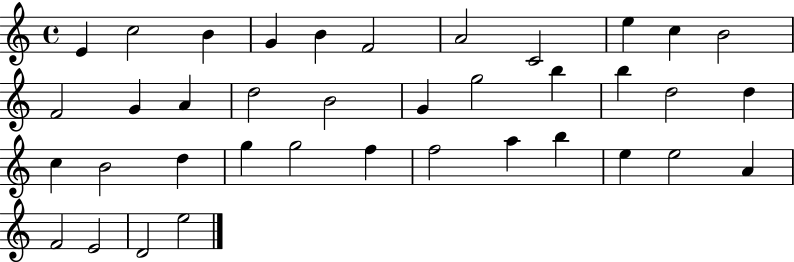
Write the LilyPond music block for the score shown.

{
  \clef treble
  \time 4/4
  \defaultTimeSignature
  \key c \major
  e'4 c''2 b'4 | g'4 b'4 f'2 | a'2 c'2 | e''4 c''4 b'2 | \break f'2 g'4 a'4 | d''2 b'2 | g'4 g''2 b''4 | b''4 d''2 d''4 | \break c''4 b'2 d''4 | g''4 g''2 f''4 | f''2 a''4 b''4 | e''4 e''2 a'4 | \break f'2 e'2 | d'2 e''2 | \bar "|."
}